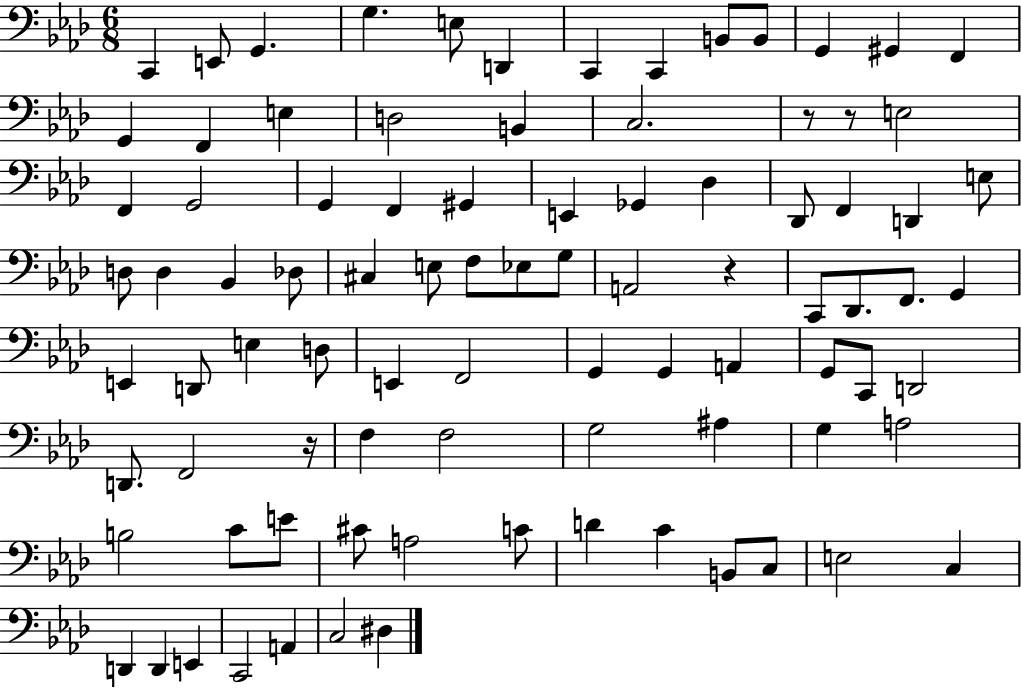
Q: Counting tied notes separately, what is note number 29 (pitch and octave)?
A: Db2